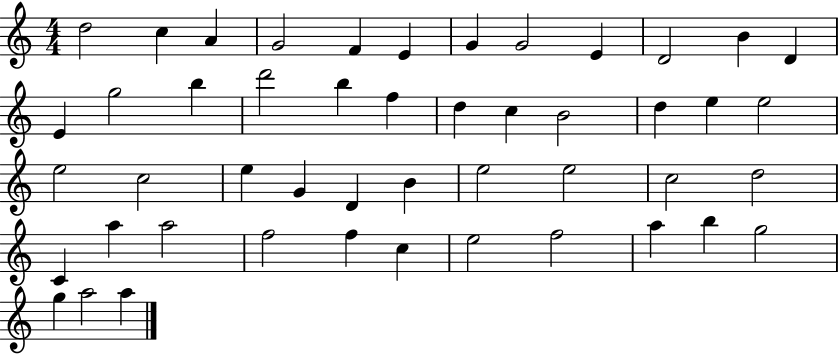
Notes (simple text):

D5/h C5/q A4/q G4/h F4/q E4/q G4/q G4/h E4/q D4/h B4/q D4/q E4/q G5/h B5/q D6/h B5/q F5/q D5/q C5/q B4/h D5/q E5/q E5/h E5/h C5/h E5/q G4/q D4/q B4/q E5/h E5/h C5/h D5/h C4/q A5/q A5/h F5/h F5/q C5/q E5/h F5/h A5/q B5/q G5/h G5/q A5/h A5/q